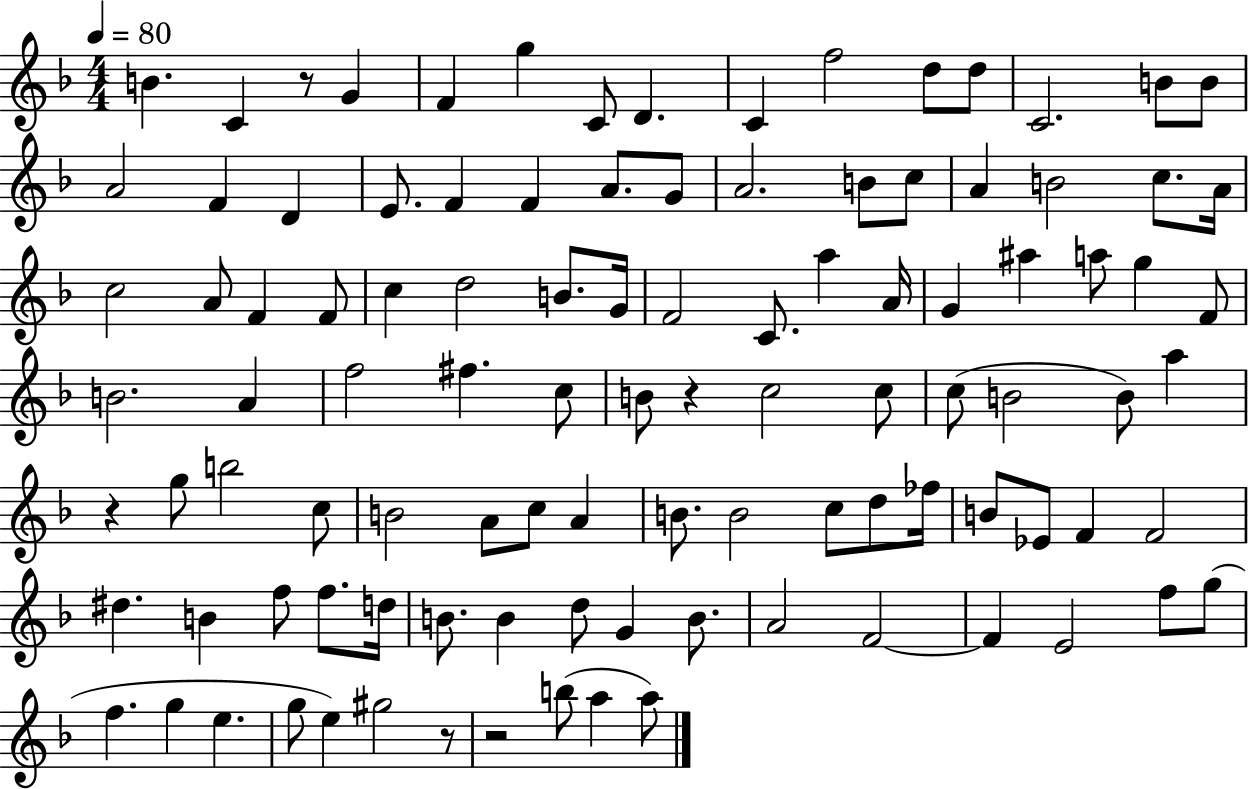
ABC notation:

X:1
T:
M:4/4
L:1/8
Q:1/4=80
K:F
=B3 C2 z G2 | F2 g2 C D3 | C2 f4 d d | C6 =B =B |
A4 F2 D2 | E3/2 F2 F2 A3/2 G | A6 =B c | A2 =B4 c3/2 A/2 |
c4 A F2 F | c2 d4 =B3/2 G/2 | F4 C3/2 a2 A/2 | G2 ^a2 =a g2 F |
=B6 A2 | f4 ^f3 c | =B z2 c4 c | (c =B4 =B) a2 |
z2 g =b4 c | =B4 A c A2 | =B3/2 =B4 c d _f/2 | =B _E F2 F4 |
^d3 =B2 f f3/2 =d/2 | =B3/2 =B2 d G2 =B3/2 | A4 F4- | F2 E4 f (g |
f3 g2 e3 | g e2) ^g4 z | z4 (=b a2 a) |]